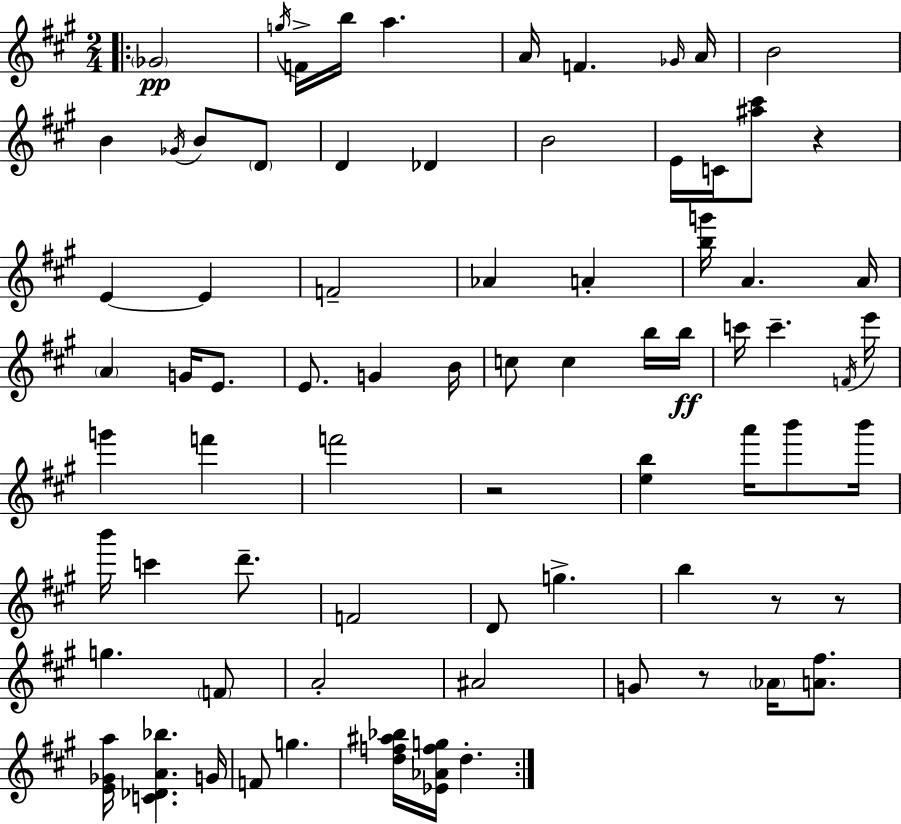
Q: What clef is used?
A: treble